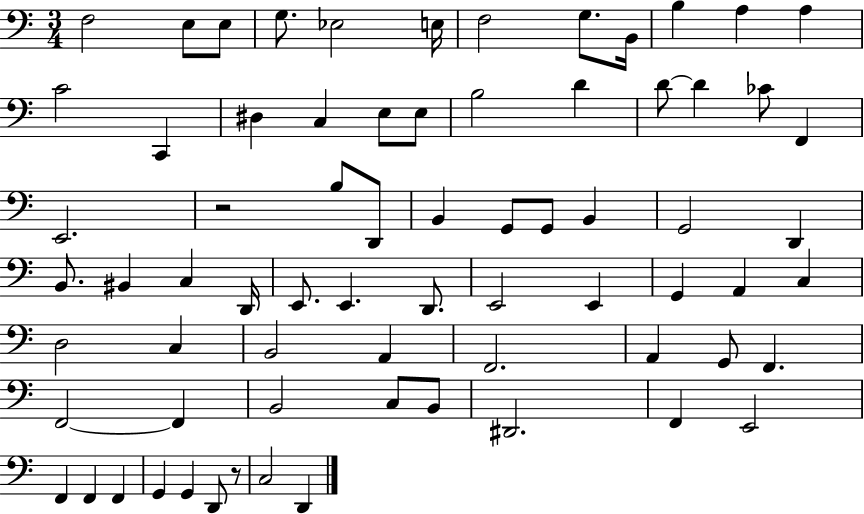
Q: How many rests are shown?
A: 2